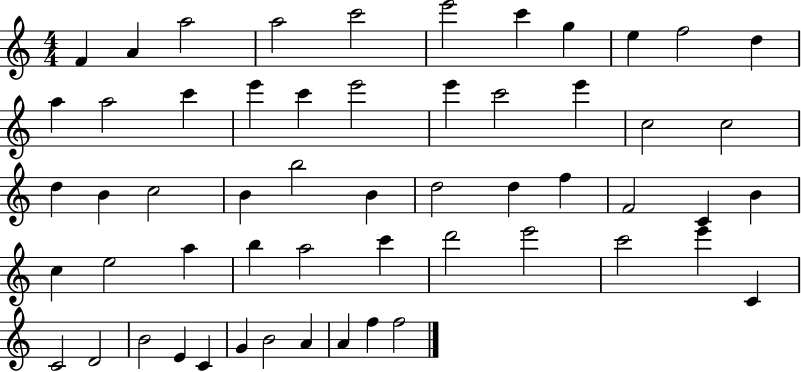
F4/q A4/q A5/h A5/h C6/h E6/h C6/q G5/q E5/q F5/h D5/q A5/q A5/h C6/q E6/q C6/q E6/h E6/q C6/h E6/q C5/h C5/h D5/q B4/q C5/h B4/q B5/h B4/q D5/h D5/q F5/q F4/h C4/q B4/q C5/q E5/h A5/q B5/q A5/h C6/q D6/h E6/h C6/h E6/q C4/q C4/h D4/h B4/h E4/q C4/q G4/q B4/h A4/q A4/q F5/q F5/h